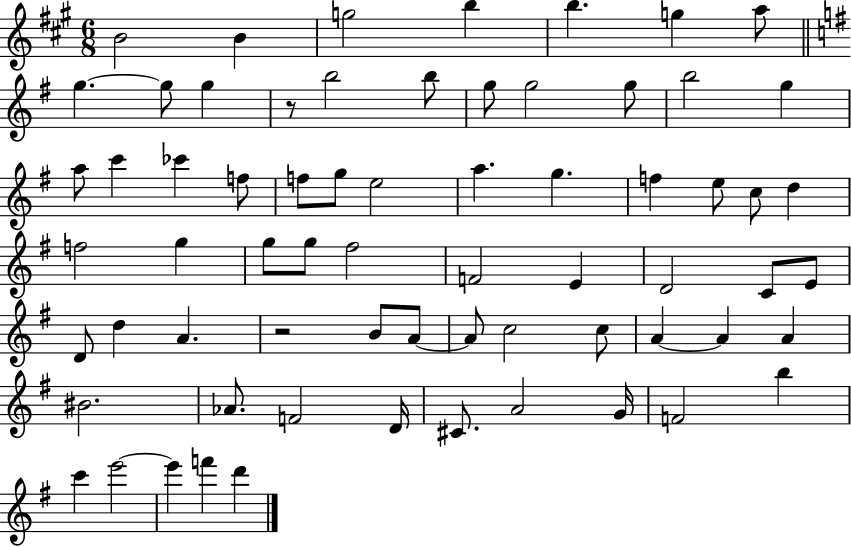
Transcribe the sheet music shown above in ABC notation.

X:1
T:
M:6/8
L:1/8
K:A
B4 B2 | =g4 b2 | b3 =g2 a ||
K:G
g3- g g2 | z b4 b | g g4 g | b4 g2 |
a c'2 _c'2 =f | =f g e4 | a3 g3 | =f2 e c d2 |
=f4 g2 | g g f4 | =F4 E2 | D4 C E |
D d2 A3 | z4 B A- | A c4 c | A2- A2 A2 |
^B6 | _A3/2 =F4 D/2 | ^C3/2 A4 G/2 | =F4 b2 |
c'2 e'4- | e'2 =f'2 d'2 |]